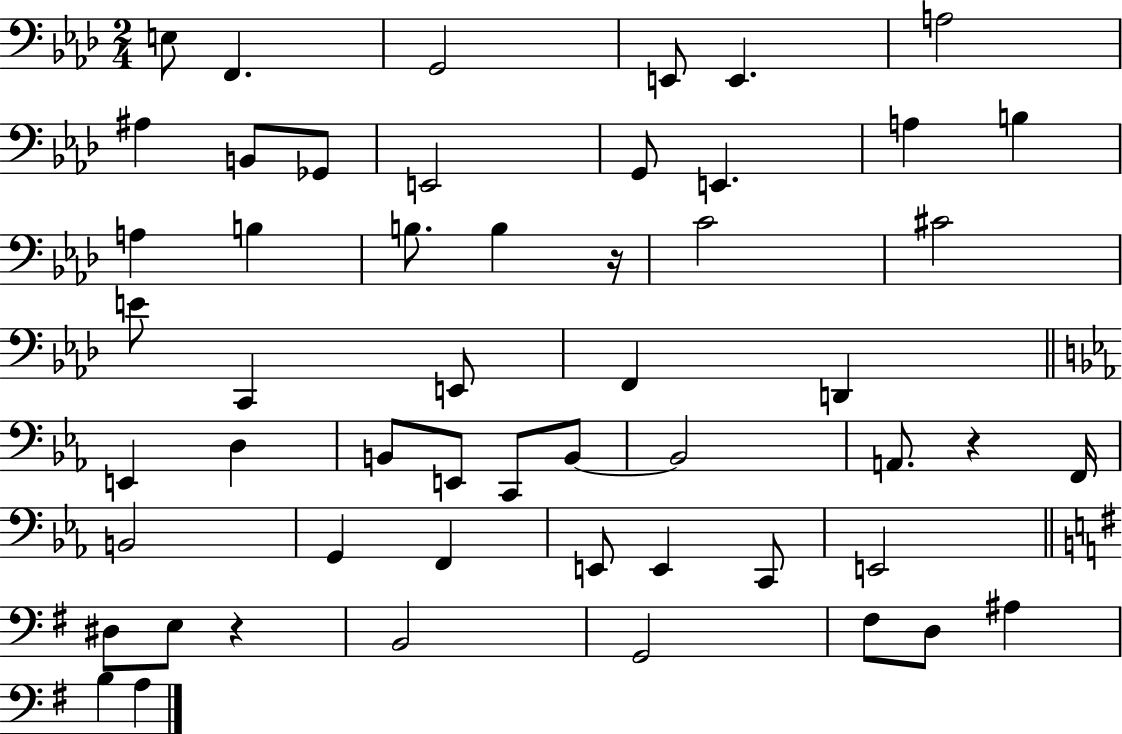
X:1
T:
M:2/4
L:1/8
K:Ab clef=bass
=E, F,,3 | G,,4 | =E,, =E,,3 | =A,4 |
^A,2 =B,, _G,, | =E,,4 | G,, =E,,3 | =A,2 =B,2 |
=A,2 =B,2 | =B,3/2 =B,2 z/2 | C4 | ^C4 |
=E C,,2 =E,, | F,,2 =D,,2 ||
K:Eb clef=bass
=E,,2 D,2 | =B,, =E,, C,, =B,,- | =B,,4 | =A,,3/2 z2 F,,/2 |
=B,,4 | G,,2 F,,2 | =E,, =E,,2 C,, | =E,,4 ||
K:Em clef=bass
^D, E, z2 | B,,4 | G,,4 | F, D, ^A,2 |
B,2 A,2 |]